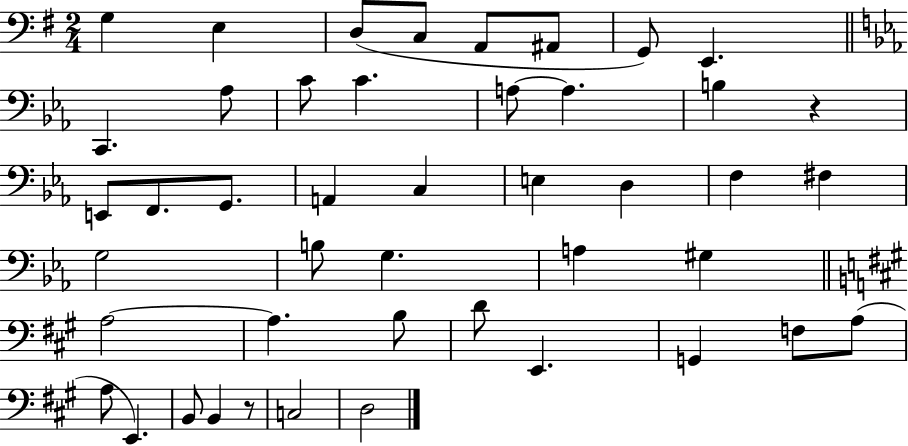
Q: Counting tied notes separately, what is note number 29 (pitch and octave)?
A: G#3